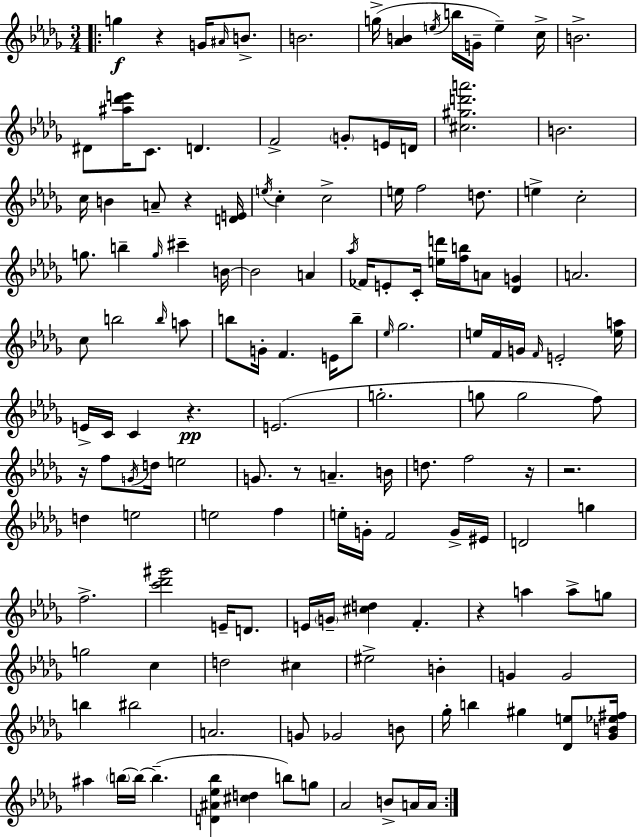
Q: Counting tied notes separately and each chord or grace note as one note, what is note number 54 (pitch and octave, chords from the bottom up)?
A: B5